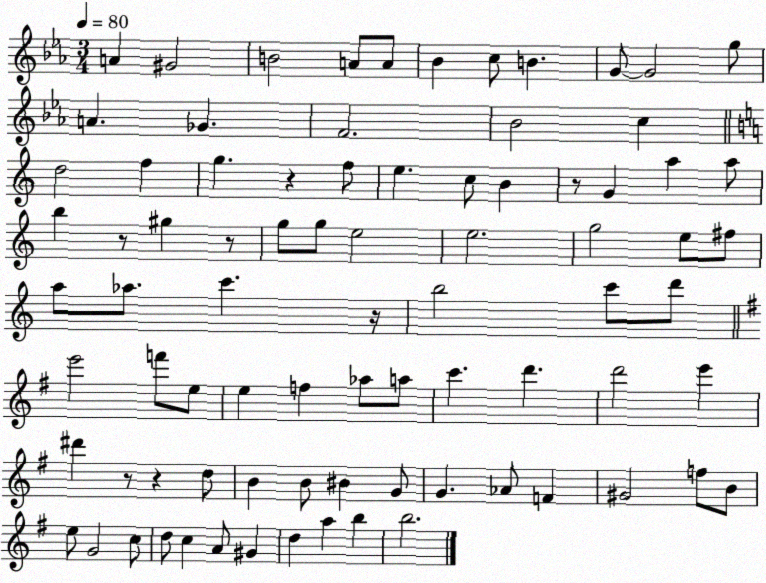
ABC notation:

X:1
T:
M:3/4
L:1/8
Q:1/4=80
K:Eb
=A2 ^G4 | =B4 =A =A | B2 c =B3 | G- G4 g |
=A3 _G3 | F6 | B4 c2 ||
K:C
d4 f2 | g3 z2 f | e3 c B2 | z G2 a2 a |
b2 z ^g2 z | g g e4 | e6 | g4 e ^f |
a _a3/2 c'3 z/2 | b4 c' d' ||
K:G
e'4 =f' e | e2 =f2 _a =a | c'3 d'3 | d'4 e'2 |
^d'2 z z2 =d | B2 B ^B2 G | G3 _A =F2 | ^G4 =f B |
e G4 c | d c2 A ^G2 | d2 a2 b2 | b6 |]